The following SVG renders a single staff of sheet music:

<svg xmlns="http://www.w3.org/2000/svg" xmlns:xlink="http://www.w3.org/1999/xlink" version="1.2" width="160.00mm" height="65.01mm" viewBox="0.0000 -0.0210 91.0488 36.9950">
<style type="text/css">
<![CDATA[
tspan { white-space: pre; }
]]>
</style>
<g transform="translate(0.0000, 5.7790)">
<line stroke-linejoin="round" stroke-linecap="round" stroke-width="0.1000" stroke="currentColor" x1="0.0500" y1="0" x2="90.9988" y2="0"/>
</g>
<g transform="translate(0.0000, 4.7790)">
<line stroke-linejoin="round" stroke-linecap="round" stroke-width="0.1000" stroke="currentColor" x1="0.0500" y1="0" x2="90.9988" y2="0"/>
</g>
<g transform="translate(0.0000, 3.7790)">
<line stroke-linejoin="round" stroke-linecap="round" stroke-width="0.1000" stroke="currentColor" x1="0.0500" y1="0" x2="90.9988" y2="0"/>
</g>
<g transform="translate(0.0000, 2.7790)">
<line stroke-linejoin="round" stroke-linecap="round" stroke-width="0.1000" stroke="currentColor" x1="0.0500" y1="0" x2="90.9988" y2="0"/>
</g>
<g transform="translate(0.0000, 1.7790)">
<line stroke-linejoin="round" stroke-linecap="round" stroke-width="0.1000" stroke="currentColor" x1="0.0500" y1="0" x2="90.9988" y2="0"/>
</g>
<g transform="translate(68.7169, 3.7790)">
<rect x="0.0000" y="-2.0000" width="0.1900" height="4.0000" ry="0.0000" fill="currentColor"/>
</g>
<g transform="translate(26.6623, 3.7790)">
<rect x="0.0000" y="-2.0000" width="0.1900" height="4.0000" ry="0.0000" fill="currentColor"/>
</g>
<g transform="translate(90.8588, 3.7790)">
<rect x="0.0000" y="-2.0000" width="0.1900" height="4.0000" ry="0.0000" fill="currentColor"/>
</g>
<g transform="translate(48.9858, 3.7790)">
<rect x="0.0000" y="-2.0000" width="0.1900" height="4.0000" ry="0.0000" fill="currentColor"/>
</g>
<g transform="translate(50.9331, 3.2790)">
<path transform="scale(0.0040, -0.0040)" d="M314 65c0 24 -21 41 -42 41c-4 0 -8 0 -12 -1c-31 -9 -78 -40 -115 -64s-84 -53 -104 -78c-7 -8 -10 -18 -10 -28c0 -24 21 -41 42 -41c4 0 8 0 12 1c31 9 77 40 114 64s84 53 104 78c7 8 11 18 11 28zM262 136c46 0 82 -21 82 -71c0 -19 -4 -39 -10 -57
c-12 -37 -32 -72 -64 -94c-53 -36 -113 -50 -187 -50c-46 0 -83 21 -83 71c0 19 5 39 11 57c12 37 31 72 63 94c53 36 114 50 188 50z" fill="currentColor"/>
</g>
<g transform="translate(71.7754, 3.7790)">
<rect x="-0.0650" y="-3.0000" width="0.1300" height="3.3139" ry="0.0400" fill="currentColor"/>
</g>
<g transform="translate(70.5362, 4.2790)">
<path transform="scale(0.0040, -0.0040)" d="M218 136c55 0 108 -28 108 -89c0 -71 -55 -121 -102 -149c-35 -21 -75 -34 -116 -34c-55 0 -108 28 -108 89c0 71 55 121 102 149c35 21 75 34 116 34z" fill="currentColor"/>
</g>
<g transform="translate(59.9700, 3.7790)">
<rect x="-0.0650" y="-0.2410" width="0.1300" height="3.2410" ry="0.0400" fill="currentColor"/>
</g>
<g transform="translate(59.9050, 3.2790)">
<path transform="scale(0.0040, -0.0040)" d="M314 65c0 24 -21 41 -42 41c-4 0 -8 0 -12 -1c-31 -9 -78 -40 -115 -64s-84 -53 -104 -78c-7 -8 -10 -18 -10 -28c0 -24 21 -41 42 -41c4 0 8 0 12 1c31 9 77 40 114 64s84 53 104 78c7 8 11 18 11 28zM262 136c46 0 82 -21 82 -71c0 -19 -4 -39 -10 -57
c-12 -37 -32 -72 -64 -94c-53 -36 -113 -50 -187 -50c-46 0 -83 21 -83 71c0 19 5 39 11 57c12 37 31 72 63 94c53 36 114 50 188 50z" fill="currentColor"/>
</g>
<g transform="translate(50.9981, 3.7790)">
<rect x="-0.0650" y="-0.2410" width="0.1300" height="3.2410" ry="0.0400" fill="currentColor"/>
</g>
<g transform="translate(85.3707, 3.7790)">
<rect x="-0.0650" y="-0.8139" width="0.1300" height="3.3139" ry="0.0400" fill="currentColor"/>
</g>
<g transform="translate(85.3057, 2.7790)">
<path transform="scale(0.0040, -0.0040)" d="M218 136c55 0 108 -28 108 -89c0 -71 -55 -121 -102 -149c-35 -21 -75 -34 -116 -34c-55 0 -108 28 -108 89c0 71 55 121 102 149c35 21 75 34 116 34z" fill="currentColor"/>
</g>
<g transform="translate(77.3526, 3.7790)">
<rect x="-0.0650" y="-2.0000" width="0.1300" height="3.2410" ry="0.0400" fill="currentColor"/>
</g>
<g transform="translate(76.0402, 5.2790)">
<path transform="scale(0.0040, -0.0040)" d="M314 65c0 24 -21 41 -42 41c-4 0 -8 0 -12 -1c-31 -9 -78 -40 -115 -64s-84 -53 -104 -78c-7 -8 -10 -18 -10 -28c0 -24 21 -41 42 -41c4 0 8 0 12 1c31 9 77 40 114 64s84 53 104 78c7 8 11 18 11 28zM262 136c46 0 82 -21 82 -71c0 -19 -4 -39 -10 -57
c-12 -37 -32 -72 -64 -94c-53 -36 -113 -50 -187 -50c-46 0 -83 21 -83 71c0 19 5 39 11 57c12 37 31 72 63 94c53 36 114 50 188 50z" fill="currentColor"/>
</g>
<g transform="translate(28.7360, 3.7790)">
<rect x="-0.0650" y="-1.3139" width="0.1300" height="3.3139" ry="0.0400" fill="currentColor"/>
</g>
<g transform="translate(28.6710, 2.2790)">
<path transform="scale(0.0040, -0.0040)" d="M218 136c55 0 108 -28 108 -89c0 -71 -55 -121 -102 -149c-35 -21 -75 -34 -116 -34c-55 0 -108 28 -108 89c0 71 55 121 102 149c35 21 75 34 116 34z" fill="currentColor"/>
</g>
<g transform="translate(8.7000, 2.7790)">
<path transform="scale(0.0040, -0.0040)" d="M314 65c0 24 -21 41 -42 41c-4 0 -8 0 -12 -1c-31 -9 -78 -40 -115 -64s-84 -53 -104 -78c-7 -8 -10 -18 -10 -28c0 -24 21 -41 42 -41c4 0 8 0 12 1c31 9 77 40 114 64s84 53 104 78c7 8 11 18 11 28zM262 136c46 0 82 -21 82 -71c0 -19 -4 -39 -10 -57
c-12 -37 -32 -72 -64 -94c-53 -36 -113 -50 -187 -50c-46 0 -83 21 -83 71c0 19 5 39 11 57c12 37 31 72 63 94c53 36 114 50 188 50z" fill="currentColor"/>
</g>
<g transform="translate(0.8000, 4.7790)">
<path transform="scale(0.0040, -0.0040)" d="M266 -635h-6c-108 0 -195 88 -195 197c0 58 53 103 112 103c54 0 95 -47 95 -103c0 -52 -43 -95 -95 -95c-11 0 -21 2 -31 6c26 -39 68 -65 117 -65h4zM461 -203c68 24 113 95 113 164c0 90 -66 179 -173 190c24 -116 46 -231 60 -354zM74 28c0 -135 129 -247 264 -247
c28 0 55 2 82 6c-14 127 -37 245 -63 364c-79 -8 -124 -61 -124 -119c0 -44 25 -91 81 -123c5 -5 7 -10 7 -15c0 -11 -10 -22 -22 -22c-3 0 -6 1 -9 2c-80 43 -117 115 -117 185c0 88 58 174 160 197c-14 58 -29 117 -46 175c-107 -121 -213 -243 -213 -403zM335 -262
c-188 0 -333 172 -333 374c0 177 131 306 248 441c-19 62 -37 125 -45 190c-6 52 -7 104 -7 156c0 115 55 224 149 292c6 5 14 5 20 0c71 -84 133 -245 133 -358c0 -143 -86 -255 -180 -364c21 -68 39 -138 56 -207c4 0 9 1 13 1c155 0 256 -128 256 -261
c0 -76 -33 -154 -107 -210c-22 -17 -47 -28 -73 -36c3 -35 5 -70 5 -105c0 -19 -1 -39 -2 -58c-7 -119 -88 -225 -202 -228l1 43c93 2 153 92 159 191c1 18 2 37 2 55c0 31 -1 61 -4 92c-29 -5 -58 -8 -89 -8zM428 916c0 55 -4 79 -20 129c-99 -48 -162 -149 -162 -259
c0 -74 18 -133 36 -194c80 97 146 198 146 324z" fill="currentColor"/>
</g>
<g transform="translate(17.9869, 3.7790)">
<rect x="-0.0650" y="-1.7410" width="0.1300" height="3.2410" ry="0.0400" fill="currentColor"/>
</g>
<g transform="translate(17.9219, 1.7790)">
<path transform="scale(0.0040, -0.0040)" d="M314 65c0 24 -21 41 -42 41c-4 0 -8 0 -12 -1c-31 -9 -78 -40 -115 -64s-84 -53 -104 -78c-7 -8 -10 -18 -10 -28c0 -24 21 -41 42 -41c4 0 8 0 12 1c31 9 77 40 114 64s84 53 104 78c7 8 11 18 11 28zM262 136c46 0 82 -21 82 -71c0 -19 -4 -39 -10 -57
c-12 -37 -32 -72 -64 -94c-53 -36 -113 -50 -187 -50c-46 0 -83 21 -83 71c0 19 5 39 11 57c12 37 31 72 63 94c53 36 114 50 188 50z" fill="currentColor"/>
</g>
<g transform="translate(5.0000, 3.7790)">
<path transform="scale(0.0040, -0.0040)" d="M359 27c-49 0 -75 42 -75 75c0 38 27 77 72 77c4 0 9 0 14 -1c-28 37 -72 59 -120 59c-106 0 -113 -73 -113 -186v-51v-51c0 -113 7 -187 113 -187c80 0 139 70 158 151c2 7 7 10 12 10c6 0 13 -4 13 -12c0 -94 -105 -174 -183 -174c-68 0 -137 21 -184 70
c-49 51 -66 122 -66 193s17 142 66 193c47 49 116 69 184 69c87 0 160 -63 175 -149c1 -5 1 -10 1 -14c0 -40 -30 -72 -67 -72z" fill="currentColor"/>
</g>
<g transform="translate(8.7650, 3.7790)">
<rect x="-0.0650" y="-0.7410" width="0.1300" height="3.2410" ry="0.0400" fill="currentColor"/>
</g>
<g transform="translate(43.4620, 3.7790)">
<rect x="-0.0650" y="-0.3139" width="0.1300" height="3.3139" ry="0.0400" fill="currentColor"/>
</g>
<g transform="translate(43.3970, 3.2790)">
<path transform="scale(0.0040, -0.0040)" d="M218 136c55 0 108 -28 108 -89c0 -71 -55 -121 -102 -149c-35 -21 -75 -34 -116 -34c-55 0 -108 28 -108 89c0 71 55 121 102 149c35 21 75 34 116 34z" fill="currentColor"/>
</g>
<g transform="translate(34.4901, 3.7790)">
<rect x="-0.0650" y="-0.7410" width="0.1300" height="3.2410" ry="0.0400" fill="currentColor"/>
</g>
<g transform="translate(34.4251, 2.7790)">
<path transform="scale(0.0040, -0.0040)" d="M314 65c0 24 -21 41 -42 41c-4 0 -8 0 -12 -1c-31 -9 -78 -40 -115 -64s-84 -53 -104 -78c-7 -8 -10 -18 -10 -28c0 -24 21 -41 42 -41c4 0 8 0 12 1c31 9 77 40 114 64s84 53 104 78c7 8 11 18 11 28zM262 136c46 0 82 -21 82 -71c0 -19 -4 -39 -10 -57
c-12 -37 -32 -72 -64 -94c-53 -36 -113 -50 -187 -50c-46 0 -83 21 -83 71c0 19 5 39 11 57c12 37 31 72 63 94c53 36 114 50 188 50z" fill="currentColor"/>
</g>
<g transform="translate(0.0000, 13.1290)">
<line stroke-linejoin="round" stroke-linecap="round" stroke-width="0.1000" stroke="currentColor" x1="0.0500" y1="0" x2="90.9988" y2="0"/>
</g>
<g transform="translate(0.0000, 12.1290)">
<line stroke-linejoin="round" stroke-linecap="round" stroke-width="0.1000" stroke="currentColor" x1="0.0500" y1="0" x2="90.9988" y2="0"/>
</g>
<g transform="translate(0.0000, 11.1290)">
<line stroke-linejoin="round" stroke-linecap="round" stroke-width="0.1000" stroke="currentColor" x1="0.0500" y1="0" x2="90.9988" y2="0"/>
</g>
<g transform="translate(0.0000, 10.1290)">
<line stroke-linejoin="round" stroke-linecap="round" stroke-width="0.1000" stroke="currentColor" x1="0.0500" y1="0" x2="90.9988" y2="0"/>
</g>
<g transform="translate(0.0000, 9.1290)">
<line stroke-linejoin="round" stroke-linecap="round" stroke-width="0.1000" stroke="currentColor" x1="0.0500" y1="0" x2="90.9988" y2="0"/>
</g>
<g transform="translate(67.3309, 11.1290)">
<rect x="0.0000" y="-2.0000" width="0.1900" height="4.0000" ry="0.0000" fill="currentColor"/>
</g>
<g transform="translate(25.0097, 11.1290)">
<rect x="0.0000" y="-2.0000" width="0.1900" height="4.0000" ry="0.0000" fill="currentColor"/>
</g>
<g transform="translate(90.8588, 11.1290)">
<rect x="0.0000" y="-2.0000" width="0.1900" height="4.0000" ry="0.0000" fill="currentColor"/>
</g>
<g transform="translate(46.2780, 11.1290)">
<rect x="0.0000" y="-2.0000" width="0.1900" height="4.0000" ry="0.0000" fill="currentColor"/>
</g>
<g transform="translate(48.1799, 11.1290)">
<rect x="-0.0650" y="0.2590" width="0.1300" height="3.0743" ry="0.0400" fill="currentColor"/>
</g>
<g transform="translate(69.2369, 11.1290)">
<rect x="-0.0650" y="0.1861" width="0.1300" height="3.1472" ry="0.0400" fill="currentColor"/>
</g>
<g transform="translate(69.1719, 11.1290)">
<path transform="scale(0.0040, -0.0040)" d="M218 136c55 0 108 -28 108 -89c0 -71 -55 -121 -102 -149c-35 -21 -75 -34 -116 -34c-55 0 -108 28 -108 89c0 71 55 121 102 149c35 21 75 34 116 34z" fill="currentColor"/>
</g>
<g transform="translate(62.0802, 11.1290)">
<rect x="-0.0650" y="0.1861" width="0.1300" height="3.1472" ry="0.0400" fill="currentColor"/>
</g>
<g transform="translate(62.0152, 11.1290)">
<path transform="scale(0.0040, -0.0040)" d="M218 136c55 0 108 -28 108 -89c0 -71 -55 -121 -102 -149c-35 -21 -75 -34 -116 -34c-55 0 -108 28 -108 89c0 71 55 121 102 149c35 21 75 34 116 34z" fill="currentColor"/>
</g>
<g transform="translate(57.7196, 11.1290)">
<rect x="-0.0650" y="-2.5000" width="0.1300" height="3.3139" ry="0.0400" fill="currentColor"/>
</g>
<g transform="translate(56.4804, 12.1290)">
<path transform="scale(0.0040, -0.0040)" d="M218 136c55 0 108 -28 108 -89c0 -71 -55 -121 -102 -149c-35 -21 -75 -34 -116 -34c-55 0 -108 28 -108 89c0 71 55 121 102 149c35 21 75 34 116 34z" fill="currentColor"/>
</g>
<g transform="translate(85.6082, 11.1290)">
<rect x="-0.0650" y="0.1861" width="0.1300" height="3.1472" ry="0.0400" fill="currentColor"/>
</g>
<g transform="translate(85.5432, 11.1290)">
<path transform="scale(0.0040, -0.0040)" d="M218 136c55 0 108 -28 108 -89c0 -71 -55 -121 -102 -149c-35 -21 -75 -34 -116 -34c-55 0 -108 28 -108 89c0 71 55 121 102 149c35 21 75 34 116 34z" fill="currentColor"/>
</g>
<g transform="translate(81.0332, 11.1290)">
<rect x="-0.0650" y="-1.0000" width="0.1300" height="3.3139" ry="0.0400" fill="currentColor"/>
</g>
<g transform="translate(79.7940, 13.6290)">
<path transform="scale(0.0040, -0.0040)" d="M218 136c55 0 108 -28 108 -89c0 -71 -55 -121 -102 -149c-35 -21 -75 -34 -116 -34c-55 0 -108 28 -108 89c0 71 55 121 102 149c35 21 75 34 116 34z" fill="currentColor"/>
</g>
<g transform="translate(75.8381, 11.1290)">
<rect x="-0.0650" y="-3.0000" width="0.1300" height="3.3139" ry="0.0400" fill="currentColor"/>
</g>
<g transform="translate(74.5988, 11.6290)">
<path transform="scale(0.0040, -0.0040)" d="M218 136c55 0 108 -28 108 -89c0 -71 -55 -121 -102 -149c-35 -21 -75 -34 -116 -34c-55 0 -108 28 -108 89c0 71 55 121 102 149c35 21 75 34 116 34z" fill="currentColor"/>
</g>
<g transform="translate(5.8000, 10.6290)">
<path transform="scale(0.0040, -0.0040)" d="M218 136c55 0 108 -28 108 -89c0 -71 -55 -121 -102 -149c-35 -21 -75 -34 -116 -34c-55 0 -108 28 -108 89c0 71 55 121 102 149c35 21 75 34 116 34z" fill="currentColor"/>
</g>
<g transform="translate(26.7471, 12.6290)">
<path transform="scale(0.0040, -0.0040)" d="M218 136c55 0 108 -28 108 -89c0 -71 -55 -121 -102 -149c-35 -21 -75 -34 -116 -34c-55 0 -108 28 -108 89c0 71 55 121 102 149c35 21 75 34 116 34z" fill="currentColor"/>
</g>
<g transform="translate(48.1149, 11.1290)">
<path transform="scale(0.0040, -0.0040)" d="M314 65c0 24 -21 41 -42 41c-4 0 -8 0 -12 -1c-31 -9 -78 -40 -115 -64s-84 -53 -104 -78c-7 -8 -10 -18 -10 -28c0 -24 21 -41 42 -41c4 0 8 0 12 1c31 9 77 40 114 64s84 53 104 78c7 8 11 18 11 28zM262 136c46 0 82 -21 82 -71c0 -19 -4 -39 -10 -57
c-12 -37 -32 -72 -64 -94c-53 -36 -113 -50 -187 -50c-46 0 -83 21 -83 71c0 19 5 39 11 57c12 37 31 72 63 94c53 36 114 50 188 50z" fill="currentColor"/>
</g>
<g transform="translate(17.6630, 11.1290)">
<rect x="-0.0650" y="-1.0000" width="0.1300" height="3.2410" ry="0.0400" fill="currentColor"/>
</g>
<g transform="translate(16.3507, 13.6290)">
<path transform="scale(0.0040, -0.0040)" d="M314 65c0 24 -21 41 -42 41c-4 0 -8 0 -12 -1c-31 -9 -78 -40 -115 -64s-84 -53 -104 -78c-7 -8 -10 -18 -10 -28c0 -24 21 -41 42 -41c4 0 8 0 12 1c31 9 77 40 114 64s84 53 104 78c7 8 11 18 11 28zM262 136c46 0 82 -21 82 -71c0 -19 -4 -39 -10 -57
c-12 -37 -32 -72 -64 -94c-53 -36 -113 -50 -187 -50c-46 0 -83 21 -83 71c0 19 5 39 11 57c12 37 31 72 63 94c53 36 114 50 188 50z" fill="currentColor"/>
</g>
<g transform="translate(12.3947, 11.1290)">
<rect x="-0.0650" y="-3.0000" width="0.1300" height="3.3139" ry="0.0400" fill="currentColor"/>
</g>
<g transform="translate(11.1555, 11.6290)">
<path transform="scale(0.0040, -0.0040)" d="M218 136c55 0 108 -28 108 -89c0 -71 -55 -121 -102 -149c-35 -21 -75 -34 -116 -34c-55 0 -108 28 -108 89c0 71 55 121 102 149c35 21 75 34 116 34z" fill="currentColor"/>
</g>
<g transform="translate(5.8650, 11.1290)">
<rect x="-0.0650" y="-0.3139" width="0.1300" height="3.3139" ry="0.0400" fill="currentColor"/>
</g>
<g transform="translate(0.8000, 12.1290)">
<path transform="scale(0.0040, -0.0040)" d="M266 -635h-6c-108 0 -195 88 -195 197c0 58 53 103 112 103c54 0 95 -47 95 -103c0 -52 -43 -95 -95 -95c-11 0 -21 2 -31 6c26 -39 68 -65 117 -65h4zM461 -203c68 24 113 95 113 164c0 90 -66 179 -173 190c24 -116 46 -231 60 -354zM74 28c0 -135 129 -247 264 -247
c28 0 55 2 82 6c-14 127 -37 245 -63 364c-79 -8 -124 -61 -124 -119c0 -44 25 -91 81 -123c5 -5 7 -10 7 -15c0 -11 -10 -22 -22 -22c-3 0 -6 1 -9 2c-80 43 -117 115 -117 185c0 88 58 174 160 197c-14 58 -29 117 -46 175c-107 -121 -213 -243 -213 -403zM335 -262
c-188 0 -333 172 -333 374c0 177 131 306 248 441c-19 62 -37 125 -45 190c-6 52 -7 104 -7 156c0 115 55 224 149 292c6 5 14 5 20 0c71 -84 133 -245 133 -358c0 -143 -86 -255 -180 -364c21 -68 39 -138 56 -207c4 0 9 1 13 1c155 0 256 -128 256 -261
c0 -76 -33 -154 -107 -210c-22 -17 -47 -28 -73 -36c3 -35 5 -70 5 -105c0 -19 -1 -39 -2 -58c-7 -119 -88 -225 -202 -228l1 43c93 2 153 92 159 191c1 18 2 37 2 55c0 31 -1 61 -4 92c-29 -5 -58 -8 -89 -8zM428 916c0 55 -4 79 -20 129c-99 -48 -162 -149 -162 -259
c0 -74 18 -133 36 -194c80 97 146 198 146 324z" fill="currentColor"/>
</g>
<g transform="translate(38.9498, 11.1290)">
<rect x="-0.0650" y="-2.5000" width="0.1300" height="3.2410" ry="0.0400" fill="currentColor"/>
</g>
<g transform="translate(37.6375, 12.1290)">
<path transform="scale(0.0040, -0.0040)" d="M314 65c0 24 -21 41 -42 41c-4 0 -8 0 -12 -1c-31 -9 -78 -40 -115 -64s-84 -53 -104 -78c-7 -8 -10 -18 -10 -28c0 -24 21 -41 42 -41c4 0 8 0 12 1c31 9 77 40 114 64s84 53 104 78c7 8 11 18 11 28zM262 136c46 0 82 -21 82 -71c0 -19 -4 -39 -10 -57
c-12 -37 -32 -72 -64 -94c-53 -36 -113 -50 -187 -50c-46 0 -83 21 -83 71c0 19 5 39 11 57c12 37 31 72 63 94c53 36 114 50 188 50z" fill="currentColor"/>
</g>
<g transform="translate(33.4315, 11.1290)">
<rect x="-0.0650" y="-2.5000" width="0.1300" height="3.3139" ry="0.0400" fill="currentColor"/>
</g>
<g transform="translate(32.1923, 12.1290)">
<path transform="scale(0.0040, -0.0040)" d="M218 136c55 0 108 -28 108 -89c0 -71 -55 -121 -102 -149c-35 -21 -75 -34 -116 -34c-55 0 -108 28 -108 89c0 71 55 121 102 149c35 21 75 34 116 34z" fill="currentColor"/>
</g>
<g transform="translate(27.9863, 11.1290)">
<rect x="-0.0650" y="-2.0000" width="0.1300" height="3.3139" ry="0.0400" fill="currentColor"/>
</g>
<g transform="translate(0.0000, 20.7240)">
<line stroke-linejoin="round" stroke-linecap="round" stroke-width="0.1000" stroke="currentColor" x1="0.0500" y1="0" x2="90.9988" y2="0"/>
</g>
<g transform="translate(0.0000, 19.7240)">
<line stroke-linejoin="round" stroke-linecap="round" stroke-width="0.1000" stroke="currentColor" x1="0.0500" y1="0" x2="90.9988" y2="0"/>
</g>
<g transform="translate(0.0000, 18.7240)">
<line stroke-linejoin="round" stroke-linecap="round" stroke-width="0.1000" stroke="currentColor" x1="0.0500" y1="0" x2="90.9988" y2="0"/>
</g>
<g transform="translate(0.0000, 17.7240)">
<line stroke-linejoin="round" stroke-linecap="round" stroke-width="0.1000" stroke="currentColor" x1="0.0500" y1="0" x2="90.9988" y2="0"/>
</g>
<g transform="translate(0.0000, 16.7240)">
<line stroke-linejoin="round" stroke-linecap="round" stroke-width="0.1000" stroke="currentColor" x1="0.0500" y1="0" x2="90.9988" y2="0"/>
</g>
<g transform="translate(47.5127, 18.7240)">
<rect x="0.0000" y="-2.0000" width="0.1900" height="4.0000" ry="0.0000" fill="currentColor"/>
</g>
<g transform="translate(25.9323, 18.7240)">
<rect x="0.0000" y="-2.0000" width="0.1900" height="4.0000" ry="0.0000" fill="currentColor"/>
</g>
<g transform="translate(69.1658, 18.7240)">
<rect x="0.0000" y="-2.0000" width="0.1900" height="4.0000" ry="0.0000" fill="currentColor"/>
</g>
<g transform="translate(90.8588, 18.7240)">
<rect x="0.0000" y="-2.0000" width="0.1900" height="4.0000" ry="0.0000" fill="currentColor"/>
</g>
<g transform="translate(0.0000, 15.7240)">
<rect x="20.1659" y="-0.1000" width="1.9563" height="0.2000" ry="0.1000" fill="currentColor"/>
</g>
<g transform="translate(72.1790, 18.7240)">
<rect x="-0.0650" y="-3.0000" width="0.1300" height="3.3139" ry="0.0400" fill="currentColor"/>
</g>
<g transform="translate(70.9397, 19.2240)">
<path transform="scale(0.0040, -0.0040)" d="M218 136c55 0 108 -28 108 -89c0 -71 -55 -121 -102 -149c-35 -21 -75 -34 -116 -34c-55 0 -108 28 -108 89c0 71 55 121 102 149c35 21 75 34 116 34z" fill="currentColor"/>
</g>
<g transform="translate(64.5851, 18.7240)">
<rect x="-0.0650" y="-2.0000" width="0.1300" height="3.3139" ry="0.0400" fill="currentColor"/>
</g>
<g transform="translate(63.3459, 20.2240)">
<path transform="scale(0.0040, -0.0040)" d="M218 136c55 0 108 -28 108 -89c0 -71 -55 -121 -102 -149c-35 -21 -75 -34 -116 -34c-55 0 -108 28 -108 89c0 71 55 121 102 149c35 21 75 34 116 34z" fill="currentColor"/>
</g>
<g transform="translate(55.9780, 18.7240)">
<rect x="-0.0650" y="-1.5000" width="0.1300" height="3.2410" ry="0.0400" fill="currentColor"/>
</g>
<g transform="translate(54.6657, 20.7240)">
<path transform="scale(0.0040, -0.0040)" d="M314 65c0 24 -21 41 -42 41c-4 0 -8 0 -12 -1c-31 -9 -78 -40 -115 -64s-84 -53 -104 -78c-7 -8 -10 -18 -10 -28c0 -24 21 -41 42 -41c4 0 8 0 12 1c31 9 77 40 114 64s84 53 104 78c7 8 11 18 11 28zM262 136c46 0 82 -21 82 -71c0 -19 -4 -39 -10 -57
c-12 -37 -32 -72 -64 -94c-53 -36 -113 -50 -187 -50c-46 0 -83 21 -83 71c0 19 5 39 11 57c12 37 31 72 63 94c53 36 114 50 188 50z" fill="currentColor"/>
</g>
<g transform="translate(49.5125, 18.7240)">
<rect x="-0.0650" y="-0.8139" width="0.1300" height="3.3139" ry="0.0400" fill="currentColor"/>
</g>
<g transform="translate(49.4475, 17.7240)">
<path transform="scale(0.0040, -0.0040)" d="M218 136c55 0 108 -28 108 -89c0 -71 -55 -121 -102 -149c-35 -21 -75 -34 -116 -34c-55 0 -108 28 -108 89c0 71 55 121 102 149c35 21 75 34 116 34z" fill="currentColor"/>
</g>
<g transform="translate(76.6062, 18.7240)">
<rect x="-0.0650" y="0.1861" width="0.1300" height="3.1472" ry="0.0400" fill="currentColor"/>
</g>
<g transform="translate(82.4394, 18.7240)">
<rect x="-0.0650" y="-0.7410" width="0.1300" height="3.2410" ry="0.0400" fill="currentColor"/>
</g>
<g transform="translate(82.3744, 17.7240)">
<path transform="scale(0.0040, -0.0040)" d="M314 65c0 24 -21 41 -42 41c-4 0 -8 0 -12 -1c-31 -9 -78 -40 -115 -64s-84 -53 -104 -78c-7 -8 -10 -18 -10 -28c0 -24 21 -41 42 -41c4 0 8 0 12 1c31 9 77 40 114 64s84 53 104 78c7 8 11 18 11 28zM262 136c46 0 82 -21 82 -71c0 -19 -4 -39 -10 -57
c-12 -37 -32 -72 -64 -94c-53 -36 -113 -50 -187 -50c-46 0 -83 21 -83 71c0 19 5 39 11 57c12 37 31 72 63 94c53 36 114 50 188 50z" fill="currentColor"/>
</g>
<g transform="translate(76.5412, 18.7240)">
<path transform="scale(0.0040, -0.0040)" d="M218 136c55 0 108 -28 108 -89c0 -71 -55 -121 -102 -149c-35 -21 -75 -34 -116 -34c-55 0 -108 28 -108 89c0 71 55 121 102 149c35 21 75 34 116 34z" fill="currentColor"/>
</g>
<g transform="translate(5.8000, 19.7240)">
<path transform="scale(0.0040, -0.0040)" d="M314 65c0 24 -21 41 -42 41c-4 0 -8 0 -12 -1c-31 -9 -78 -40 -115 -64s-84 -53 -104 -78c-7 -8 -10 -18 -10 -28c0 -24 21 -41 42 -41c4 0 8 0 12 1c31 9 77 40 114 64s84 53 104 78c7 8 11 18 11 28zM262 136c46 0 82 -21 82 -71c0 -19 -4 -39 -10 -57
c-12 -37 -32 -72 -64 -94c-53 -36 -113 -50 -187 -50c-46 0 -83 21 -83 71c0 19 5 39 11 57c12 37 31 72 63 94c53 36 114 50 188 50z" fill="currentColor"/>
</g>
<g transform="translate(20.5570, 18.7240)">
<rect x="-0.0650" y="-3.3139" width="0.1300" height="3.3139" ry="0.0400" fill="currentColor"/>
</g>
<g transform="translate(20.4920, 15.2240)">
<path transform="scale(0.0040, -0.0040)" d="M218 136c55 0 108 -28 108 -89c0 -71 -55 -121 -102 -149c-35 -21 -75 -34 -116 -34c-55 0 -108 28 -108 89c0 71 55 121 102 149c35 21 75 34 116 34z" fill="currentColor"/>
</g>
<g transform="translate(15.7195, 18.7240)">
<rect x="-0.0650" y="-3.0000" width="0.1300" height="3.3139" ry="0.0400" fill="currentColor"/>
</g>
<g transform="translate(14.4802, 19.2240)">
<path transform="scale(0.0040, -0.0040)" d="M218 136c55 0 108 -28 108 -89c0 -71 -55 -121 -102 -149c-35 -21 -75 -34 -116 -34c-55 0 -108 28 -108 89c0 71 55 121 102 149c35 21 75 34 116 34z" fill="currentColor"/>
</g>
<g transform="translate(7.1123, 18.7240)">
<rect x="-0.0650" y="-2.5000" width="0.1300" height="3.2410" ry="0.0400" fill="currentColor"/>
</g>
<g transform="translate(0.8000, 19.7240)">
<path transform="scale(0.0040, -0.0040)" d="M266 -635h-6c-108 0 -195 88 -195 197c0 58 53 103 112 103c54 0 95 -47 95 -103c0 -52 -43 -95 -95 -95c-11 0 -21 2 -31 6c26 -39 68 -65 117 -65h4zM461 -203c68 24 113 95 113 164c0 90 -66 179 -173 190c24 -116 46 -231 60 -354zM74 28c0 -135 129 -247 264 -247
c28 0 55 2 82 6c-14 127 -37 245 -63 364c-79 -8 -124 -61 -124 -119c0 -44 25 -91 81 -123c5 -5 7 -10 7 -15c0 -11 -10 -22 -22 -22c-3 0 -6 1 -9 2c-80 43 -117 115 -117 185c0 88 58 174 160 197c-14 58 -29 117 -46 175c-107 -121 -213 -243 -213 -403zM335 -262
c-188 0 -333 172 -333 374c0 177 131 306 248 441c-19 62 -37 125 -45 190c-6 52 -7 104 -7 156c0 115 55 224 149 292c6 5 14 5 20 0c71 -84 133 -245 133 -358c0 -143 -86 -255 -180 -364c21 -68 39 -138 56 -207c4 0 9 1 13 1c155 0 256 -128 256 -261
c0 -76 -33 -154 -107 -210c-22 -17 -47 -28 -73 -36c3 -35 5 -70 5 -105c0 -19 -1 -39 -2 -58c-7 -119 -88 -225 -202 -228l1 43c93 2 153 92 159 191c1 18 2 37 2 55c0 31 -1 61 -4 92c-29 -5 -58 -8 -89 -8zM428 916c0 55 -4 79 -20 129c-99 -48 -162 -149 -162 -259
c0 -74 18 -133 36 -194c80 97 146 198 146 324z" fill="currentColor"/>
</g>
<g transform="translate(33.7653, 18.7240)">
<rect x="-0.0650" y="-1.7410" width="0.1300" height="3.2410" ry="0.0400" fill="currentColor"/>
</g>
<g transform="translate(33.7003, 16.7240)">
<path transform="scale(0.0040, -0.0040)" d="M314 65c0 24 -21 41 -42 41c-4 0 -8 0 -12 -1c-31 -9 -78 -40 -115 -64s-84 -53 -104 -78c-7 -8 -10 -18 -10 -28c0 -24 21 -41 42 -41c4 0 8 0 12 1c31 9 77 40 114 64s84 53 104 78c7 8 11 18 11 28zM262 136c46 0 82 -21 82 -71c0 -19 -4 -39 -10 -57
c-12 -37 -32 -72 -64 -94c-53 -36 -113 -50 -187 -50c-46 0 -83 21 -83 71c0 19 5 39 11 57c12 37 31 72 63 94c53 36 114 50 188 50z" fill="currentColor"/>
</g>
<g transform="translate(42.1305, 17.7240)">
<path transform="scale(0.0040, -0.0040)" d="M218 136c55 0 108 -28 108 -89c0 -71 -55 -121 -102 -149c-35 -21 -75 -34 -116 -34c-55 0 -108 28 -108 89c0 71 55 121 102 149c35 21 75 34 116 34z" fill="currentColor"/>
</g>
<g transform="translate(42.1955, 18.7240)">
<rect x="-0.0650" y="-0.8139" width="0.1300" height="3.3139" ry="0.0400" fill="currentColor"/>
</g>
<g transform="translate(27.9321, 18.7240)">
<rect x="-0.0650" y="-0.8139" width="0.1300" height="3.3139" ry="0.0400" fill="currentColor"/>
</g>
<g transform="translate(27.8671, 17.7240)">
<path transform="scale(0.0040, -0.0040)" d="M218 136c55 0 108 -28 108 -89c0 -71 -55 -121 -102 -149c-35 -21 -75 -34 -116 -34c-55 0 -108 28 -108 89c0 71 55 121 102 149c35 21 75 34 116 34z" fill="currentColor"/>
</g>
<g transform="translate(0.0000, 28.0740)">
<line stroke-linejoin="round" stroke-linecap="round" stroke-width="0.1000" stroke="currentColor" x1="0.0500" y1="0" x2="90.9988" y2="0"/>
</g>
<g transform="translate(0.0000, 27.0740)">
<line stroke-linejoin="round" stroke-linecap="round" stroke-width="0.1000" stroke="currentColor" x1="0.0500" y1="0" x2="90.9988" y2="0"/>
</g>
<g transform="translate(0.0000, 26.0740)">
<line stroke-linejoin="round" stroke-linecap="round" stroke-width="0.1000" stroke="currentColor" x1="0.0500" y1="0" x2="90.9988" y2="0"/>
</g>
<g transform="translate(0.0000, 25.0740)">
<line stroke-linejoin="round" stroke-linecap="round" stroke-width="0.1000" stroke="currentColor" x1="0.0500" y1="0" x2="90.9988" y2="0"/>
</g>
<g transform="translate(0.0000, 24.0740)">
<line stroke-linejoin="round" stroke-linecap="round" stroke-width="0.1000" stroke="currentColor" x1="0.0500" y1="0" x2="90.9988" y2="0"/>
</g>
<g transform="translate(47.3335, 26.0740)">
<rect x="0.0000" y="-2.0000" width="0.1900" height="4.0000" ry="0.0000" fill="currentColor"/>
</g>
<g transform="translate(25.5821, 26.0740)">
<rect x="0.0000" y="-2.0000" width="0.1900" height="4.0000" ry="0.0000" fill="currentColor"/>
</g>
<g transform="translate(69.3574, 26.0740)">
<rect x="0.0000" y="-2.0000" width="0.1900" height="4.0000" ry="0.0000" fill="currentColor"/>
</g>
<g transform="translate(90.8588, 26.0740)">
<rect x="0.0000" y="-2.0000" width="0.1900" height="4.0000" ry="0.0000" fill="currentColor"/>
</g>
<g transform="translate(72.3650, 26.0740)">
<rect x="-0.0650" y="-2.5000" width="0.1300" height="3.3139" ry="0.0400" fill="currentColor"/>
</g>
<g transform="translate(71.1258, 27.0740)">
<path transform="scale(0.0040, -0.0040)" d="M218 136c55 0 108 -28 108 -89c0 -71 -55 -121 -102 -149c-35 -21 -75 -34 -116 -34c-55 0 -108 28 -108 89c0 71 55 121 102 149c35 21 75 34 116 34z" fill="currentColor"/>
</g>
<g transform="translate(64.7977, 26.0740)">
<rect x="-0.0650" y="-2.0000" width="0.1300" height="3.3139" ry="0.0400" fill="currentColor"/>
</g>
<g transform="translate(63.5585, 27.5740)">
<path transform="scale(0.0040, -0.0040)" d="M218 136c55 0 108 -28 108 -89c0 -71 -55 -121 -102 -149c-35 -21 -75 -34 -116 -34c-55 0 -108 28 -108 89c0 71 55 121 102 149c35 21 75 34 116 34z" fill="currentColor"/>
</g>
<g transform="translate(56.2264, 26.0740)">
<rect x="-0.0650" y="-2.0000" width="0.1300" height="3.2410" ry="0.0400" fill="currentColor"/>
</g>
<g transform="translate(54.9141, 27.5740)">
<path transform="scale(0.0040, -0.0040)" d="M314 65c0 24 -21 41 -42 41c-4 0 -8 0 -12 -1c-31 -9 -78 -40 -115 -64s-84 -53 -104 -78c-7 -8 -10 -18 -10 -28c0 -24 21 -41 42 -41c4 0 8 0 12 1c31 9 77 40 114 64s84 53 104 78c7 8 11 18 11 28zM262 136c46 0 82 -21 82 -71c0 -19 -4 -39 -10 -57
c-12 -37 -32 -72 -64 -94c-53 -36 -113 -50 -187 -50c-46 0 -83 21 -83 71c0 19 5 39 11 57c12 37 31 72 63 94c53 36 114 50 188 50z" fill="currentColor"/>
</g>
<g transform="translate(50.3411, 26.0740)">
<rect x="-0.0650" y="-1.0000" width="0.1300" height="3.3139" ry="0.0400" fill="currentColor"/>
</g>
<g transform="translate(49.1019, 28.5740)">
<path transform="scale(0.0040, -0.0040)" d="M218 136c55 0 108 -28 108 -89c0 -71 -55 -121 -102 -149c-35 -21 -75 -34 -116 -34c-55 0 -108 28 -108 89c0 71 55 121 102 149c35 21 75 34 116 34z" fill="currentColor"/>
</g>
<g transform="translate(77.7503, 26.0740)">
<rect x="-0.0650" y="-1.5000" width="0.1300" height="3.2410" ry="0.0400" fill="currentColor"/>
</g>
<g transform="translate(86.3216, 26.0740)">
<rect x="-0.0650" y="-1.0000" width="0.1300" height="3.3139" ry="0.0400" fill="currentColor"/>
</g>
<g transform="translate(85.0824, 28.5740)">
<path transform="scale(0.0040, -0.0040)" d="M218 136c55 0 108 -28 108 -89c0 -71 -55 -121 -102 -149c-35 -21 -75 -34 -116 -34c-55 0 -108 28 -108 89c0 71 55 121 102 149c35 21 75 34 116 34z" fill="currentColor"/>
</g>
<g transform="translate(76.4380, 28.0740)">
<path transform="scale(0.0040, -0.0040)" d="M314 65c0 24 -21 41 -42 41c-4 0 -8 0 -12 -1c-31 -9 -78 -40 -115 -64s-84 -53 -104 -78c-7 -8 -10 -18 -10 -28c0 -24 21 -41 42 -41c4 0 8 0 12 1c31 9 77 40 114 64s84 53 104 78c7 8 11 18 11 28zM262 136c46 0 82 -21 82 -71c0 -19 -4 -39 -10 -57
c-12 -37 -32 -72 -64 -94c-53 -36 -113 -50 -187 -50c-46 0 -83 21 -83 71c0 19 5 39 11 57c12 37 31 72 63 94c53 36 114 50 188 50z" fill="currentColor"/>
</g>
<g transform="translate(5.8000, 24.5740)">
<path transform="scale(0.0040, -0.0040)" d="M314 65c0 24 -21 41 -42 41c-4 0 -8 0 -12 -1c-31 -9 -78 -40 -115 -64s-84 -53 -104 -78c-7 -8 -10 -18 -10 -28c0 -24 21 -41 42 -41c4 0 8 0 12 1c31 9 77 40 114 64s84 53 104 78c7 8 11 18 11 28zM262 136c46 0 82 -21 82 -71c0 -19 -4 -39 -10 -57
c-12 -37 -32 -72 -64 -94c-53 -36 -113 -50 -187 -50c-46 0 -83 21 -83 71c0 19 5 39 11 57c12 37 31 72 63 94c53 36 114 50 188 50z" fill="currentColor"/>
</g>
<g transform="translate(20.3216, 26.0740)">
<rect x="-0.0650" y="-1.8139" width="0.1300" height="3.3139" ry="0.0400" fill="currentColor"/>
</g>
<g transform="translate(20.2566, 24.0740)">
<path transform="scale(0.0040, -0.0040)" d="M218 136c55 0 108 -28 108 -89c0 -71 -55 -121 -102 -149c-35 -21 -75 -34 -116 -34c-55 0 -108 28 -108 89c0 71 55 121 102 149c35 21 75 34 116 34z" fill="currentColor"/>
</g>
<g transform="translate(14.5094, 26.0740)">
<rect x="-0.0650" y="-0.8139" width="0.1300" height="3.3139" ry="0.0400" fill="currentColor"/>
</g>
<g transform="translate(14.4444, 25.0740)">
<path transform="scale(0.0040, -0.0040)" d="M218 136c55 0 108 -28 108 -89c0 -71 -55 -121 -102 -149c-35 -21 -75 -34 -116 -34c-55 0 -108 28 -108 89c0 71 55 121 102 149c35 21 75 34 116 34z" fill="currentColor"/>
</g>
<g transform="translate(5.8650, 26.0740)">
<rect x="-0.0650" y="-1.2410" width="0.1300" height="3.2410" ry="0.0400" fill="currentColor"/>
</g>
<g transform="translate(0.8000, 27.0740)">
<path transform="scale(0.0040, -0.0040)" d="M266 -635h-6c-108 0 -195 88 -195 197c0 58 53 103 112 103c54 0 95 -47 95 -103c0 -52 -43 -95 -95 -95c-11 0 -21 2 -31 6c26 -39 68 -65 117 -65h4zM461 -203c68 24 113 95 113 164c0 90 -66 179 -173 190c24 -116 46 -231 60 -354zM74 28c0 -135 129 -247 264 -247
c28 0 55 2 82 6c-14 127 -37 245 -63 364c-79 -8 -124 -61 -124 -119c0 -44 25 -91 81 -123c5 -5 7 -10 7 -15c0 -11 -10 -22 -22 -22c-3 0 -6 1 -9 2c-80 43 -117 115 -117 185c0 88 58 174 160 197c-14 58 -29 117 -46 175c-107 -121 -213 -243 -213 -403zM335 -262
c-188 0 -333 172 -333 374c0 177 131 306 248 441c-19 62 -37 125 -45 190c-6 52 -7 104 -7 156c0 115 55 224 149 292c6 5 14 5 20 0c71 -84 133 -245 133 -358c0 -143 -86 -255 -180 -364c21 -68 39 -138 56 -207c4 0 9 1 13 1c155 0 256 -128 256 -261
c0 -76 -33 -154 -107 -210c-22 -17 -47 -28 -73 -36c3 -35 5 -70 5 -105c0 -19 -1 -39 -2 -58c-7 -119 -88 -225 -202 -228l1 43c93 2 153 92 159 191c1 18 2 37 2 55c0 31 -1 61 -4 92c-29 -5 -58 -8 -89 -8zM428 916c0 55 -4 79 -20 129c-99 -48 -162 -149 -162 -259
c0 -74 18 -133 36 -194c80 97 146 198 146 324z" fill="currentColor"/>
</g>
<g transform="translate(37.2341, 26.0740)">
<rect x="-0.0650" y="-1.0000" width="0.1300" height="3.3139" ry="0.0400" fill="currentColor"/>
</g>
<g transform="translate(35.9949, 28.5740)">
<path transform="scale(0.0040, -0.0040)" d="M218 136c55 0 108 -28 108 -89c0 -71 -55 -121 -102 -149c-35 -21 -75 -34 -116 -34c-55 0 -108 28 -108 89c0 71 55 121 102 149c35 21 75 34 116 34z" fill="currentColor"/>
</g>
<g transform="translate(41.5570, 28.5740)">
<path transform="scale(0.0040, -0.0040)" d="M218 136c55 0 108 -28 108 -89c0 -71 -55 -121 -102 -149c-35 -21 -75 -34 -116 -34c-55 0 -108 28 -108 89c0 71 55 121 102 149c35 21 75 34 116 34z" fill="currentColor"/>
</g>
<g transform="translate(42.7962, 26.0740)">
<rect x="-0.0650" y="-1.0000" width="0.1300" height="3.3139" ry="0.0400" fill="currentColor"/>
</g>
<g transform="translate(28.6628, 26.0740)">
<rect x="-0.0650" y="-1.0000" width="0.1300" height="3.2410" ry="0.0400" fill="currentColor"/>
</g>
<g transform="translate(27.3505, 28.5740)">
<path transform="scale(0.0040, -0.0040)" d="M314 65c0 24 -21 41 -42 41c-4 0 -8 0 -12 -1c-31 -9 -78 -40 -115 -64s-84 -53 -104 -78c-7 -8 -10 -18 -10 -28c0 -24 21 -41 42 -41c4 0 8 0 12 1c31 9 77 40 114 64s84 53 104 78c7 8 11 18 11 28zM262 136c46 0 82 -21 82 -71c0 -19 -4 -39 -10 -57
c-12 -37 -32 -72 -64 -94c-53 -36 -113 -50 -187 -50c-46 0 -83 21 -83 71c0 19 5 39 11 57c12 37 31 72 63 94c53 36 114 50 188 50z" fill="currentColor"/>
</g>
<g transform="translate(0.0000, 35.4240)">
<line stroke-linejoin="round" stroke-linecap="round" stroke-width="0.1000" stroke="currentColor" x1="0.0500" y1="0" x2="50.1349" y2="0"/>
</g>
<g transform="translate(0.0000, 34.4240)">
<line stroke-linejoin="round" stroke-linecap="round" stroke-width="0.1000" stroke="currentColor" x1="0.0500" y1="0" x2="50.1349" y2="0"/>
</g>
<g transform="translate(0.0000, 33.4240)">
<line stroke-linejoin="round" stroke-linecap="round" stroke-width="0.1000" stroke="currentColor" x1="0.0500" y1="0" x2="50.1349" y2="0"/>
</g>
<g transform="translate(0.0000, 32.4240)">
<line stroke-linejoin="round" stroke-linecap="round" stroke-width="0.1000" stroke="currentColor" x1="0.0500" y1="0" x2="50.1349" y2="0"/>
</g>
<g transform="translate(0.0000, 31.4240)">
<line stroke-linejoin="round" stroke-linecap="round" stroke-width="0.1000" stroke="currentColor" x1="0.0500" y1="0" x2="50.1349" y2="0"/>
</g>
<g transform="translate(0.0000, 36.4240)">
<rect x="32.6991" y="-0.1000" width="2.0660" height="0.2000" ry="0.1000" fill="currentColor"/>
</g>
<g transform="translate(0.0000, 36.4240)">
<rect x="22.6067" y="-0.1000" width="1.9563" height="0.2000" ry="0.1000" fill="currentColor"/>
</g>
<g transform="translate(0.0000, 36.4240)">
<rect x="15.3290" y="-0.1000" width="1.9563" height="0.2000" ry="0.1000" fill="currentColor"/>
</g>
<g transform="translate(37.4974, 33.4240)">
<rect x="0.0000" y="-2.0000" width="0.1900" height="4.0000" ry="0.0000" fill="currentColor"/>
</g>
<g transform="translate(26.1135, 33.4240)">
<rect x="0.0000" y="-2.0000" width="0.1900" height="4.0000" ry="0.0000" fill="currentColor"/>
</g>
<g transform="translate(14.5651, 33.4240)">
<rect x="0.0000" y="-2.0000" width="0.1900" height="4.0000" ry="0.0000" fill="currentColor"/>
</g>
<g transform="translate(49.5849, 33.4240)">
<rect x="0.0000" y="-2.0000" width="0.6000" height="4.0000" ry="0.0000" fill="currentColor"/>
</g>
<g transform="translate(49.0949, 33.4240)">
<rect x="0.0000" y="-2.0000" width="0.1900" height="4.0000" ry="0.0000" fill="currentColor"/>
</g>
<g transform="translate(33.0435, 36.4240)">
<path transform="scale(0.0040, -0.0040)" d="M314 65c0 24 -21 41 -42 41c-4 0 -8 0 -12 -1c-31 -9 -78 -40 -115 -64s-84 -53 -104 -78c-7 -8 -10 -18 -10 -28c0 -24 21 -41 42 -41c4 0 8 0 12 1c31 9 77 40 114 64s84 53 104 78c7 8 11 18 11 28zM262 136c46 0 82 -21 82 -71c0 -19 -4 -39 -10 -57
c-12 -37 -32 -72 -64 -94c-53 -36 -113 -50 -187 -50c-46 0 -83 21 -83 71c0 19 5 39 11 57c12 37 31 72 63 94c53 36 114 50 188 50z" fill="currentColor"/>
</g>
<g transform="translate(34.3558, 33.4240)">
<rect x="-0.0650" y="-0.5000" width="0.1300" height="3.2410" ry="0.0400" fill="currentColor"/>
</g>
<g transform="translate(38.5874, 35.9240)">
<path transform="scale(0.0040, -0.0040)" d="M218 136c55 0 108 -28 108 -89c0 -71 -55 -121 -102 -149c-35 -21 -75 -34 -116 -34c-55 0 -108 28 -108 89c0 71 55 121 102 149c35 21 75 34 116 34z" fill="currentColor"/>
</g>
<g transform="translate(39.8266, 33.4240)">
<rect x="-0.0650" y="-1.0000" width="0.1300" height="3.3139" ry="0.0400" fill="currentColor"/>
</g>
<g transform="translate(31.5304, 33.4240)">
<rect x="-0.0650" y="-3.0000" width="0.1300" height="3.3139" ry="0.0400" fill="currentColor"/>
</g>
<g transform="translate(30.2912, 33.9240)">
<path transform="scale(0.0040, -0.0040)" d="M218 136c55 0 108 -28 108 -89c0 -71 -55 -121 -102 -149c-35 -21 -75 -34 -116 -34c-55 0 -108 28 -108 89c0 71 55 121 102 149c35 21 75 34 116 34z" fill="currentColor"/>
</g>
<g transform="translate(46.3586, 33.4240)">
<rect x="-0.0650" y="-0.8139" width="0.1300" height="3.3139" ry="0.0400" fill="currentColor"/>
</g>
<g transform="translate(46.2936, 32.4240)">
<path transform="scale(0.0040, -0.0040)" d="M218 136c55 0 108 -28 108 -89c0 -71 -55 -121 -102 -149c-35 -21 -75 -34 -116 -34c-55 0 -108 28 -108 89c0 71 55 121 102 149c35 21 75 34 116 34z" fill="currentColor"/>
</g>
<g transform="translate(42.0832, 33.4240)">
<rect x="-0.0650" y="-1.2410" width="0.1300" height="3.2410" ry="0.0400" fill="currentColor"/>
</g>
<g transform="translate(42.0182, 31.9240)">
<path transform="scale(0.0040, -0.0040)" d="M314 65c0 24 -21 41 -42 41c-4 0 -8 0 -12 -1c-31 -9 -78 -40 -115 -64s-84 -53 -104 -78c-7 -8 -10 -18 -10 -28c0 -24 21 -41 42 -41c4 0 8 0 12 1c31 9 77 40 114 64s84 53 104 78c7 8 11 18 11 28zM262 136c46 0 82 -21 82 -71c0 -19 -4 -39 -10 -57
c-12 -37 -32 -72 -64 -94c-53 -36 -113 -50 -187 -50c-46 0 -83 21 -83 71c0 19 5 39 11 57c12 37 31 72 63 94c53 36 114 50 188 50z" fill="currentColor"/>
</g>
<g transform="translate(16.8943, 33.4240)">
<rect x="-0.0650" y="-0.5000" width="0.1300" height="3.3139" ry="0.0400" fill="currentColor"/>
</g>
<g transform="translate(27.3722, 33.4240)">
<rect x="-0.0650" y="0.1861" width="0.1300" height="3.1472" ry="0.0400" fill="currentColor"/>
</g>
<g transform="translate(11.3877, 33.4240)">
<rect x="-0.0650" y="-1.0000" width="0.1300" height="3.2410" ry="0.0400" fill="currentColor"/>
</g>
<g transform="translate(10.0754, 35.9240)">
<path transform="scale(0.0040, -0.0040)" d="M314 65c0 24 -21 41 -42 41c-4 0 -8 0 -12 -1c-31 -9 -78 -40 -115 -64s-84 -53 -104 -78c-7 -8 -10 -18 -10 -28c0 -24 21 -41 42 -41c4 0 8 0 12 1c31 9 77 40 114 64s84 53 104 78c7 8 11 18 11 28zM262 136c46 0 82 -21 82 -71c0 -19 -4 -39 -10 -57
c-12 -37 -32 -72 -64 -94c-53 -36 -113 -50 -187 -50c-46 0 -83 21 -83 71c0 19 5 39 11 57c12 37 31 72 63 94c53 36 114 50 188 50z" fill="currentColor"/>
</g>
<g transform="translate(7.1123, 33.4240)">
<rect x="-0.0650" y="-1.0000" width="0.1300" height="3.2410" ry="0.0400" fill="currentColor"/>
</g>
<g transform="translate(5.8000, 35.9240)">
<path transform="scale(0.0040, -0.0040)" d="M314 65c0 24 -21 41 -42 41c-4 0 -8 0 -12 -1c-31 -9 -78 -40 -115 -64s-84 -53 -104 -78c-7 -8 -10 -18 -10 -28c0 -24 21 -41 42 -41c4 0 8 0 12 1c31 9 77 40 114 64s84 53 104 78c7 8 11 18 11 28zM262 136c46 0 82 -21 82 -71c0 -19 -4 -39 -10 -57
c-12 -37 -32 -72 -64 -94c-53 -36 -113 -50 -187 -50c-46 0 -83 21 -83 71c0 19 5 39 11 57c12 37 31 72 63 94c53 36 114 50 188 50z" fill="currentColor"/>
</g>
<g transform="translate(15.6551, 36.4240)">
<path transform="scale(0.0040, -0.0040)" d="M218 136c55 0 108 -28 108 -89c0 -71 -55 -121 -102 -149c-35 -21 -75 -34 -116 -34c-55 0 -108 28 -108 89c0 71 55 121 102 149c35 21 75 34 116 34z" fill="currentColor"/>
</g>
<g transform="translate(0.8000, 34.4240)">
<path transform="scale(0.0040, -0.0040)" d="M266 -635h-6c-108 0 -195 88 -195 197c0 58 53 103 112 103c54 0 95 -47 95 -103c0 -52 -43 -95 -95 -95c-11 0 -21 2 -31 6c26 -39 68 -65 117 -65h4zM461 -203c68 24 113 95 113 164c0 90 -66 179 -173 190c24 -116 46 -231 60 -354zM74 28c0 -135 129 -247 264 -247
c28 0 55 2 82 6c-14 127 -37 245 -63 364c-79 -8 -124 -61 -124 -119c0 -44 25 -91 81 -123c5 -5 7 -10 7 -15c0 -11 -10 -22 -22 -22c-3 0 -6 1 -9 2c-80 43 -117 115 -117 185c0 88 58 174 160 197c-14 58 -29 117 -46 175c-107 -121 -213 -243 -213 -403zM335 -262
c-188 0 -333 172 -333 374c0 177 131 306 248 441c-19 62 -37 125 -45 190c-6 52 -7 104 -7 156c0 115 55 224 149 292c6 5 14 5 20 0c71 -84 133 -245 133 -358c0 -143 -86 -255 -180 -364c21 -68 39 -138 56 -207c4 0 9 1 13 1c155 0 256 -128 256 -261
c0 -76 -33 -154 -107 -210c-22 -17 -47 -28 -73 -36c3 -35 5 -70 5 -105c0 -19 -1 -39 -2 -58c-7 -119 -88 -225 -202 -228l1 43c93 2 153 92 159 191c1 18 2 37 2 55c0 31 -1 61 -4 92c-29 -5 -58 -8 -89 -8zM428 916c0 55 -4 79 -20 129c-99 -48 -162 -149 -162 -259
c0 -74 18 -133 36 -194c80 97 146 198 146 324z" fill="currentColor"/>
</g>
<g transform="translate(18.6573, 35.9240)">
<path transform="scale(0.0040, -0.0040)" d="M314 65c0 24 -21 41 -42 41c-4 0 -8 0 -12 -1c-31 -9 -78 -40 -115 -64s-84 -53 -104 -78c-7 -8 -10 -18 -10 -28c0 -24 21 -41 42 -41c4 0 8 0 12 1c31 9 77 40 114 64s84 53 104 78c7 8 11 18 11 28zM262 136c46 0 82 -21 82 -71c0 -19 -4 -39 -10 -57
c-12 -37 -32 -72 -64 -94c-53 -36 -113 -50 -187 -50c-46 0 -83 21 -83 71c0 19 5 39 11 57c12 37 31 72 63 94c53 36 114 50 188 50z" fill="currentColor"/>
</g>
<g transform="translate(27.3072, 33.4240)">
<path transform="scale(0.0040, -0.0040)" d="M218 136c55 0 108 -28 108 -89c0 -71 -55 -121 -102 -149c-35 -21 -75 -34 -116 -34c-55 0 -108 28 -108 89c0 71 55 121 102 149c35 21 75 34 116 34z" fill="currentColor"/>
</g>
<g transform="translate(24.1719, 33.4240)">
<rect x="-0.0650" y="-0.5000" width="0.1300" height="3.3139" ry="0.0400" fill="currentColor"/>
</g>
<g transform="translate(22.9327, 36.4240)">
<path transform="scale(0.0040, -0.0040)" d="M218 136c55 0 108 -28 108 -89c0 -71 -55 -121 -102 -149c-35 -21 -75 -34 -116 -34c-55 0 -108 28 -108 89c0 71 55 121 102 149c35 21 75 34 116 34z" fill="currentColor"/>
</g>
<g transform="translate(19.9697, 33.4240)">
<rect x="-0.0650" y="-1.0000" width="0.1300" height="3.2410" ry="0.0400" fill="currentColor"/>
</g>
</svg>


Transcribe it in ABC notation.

X:1
T:
M:C
L:1/8
K:C
d4 f4 | e2 d4 c2 | c4 c4 | A2 F4 d2 |
c2 A2 D4 | F2 G2 G4 | B4 G2 B2 | B2 A2 D2 B2 |
G4 A2 b2 | d2 f4 d2 | d2 E4 F2 | A2 B2 d4 |
e4 d2 f2 | D4 D2 D2 | D2 F4 F2 | G2 E4 D2 |
D4 D4 | C2 D4 C2 | B2 A2 C4 | D2 e4 d2 |]